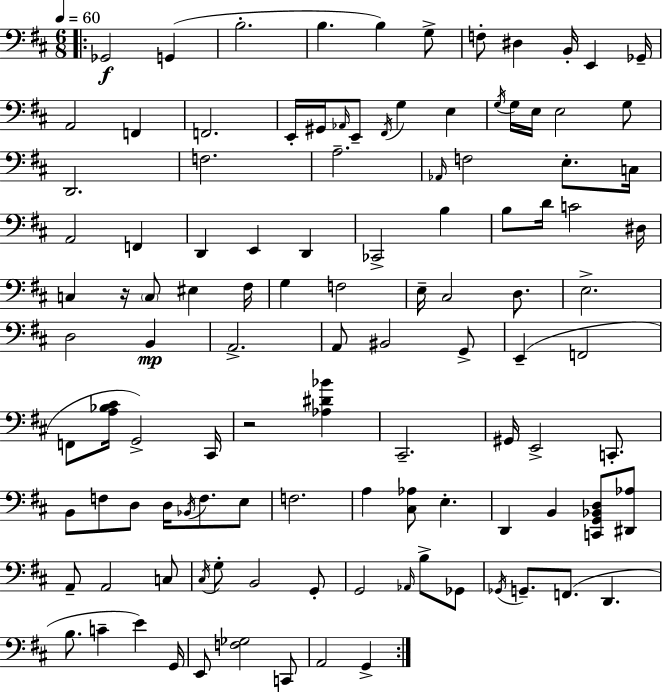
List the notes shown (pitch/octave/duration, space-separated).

Gb2/h G2/q B3/h. B3/q. B3/q G3/e F3/e D#3/q B2/s E2/q Gb2/s A2/h F2/q F2/h. E2/s G#2/s {Ab2/s} E2/e {F#2/s} G3/q E3/q {G3/s} G3/s E3/s E3/h G3/e D2/h. F3/h. A3/h. {Ab2/s} F3/h E3/e. C3/s A2/h F2/q D2/q E2/q D2/q Cb2/h B3/q B3/e D4/s C4/h D#3/s C3/q R/s C3/e E#3/q F#3/s G3/q F3/h E3/s C#3/h D3/e. E3/h. D3/h B2/q A2/h. A2/e B#2/h G2/e E2/q F2/h F2/e [A3,Bb3,C#4]/s G2/h C#2/s R/h [Ab3,D#4,Bb4]/q C#2/h. G#2/s E2/h C2/e. B2/e F3/e D3/e D3/s {Bb2/s} F3/e. E3/e F3/h. A3/q [C#3,Ab3]/e E3/q. D2/q B2/q [C2,G2,Bb2,D3]/e [D#2,Ab3]/e A2/e A2/h C3/e {C#3/s} G3/e B2/h G2/e G2/h {Ab2/s} B3/e Gb2/e {Gb2/s} G2/e. F2/e. D2/q. B3/e. C4/q E4/q G2/s E2/e [F3,Gb3]/h C2/e A2/h G2/q